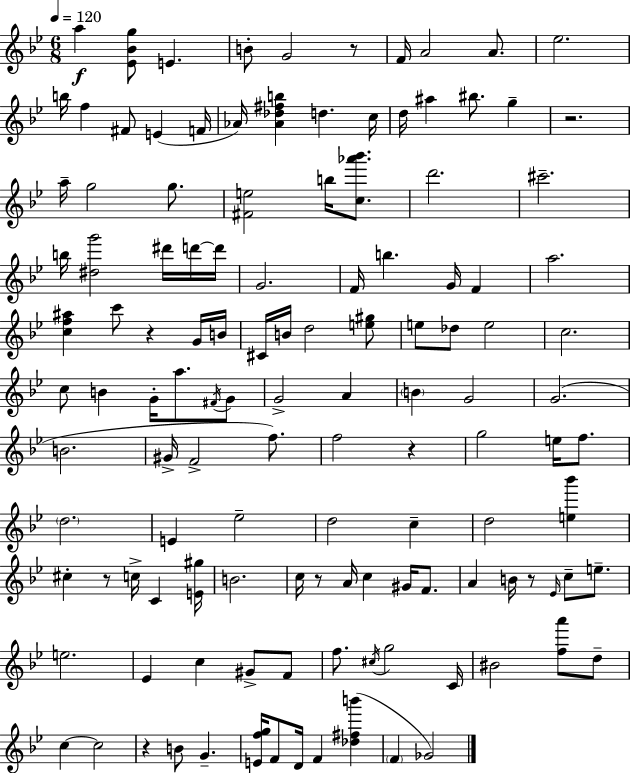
A5/q [Eb4,Bb4,G5]/e E4/q. B4/e G4/h R/e F4/s A4/h A4/e. Eb5/h. B5/s F5/q F#4/e E4/q F4/s Ab4/s [Ab4,Db5,F#5,B5]/q D5/q. C5/s D5/s A#5/q B#5/e. G5/q R/h. A5/s G5/h G5/e. [F#4,E5]/h B5/s [C5,Ab6,Bb6]/e. D6/h. C#6/h. B5/s [D#5,G6]/h D#6/s D6/s D6/s G4/h. F4/s B5/q. G4/s F4/q A5/h. [C5,F5,A#5]/q C6/e R/q G4/s B4/s C#4/s B4/s D5/h [E5,G#5]/e E5/e Db5/e E5/h C5/h. C5/e B4/q G4/s A5/e. {F#4/s} G4/e G4/h A4/q B4/q G4/h G4/h. B4/h. G#4/s F4/h F5/e. F5/h R/q G5/h E5/s F5/e. D5/h. E4/q Eb5/h D5/h C5/q D5/h [E5,Bb6]/q C#5/q R/e C5/s C4/q [E4,G#5]/s B4/h. C5/s R/e A4/s C5/q G#4/s F4/e. A4/q B4/s R/e {Eb4/s} C5/e E5/e. E5/h. Eb4/q C5/q G#4/e F4/e F5/e. {C#5/s} G5/h C4/s B#4/h [F5,A6]/e D5/e C5/q C5/h R/q B4/e G4/q. [E4,F5,G5]/s F4/e D4/s F4/q [Db5,F#5,B6]/q F4/q Gb4/h